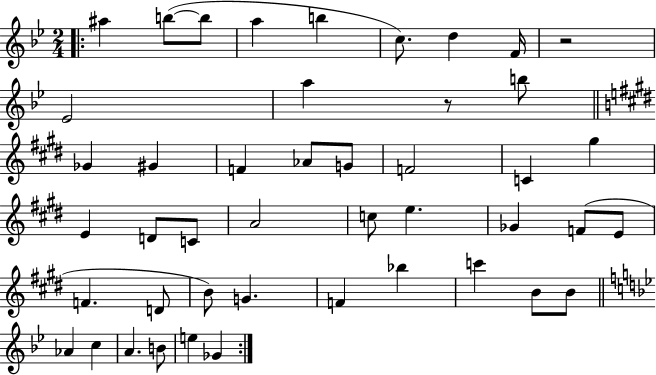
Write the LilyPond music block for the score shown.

{
  \clef treble
  \numericTimeSignature
  \time 2/4
  \key bes \major
  \repeat volta 2 { \bar ".|:" ais''4 b''8~( b''8 | a''4 b''4 | c''8.) d''4 f'16 | r2 | \break ees'2 | a''4 r8 b''8 | \bar "||" \break \key e \major ges'4 gis'4 | f'4 aes'8 g'8 | f'2 | c'4 gis''4 | \break e'4 d'8 c'8 | a'2 | c''8 e''4. | ges'4 f'8( e'8 | \break f'4. d'8 | b'8) g'4. | f'4 bes''4 | c'''4 b'8 b'8 | \break \bar "||" \break \key bes \major aes'4 c''4 | a'4. b'8 | e''4 ges'4 | }
}